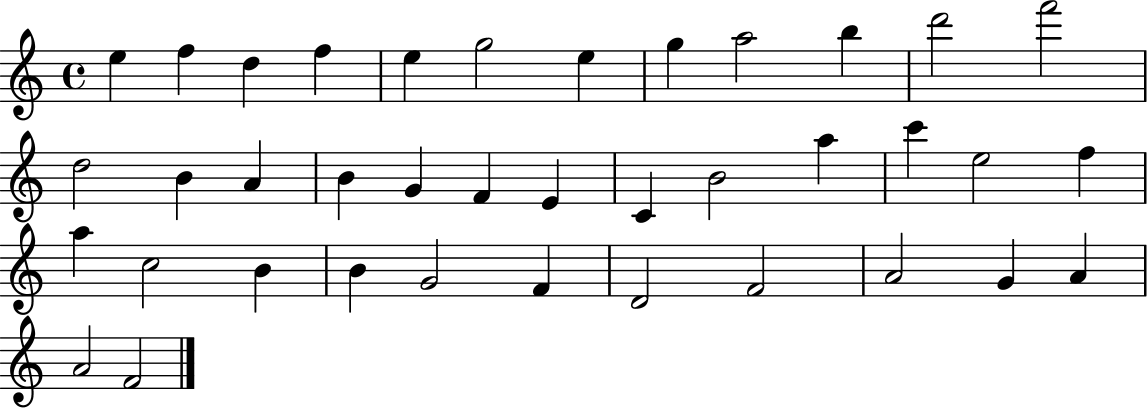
{
  \clef treble
  \time 4/4
  \defaultTimeSignature
  \key c \major
  e''4 f''4 d''4 f''4 | e''4 g''2 e''4 | g''4 a''2 b''4 | d'''2 f'''2 | \break d''2 b'4 a'4 | b'4 g'4 f'4 e'4 | c'4 b'2 a''4 | c'''4 e''2 f''4 | \break a''4 c''2 b'4 | b'4 g'2 f'4 | d'2 f'2 | a'2 g'4 a'4 | \break a'2 f'2 | \bar "|."
}